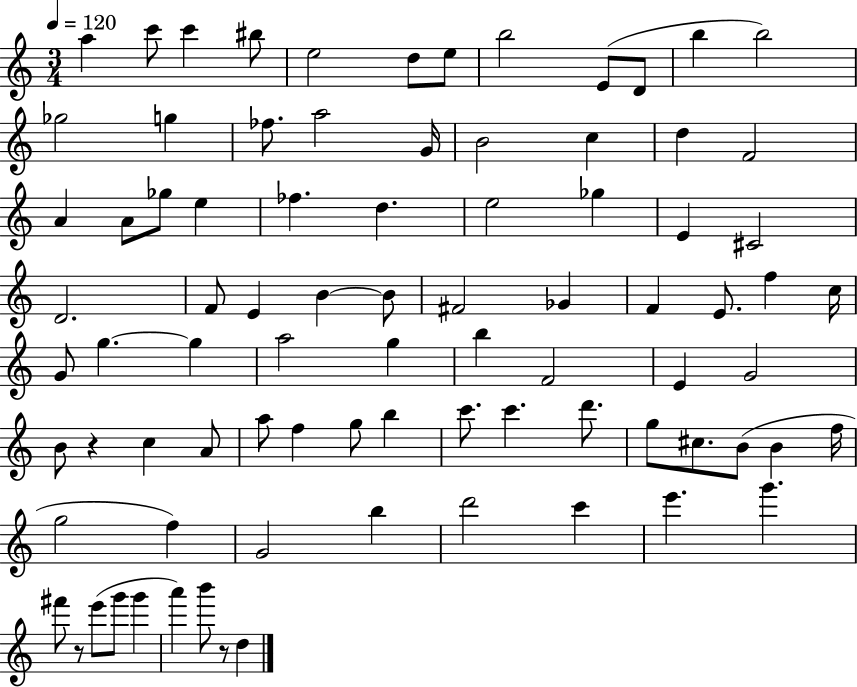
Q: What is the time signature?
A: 3/4